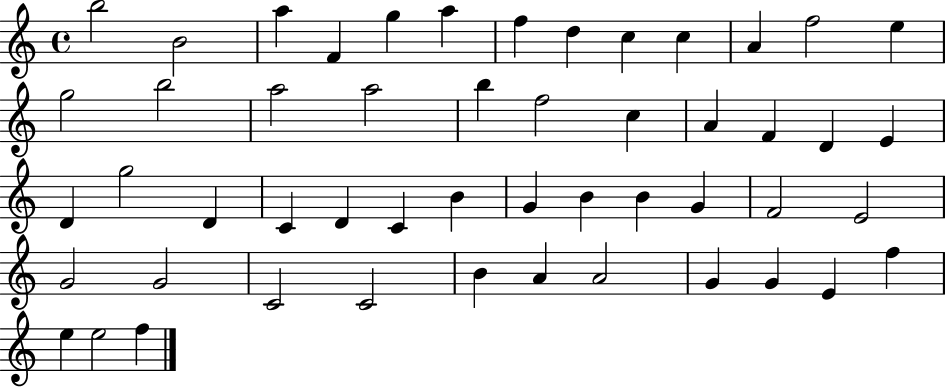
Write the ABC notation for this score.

X:1
T:
M:C
L:1/8
K:C
b4 B4 | a2 F2 g2 a2 | f2 d2 c2 c2 | A2 f4 e2 |
g4 b4 | a4 a4 | b2 f4 c2 | A2 F2 D2 E2 |
D2 g4 D2 | C2 D2 C2 B2 | G2 B2 B2 G2 | F4 E4 |
G4 G4 | C4 C4 | B2 A2 A4 | G2 G2 E2 f2 |
e2 e4 f2 |]